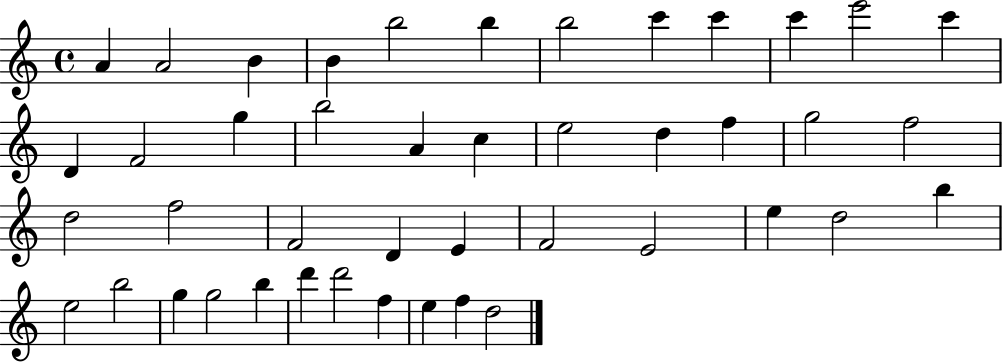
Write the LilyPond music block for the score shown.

{
  \clef treble
  \time 4/4
  \defaultTimeSignature
  \key c \major
  a'4 a'2 b'4 | b'4 b''2 b''4 | b''2 c'''4 c'''4 | c'''4 e'''2 c'''4 | \break d'4 f'2 g''4 | b''2 a'4 c''4 | e''2 d''4 f''4 | g''2 f''2 | \break d''2 f''2 | f'2 d'4 e'4 | f'2 e'2 | e''4 d''2 b''4 | \break e''2 b''2 | g''4 g''2 b''4 | d'''4 d'''2 f''4 | e''4 f''4 d''2 | \break \bar "|."
}